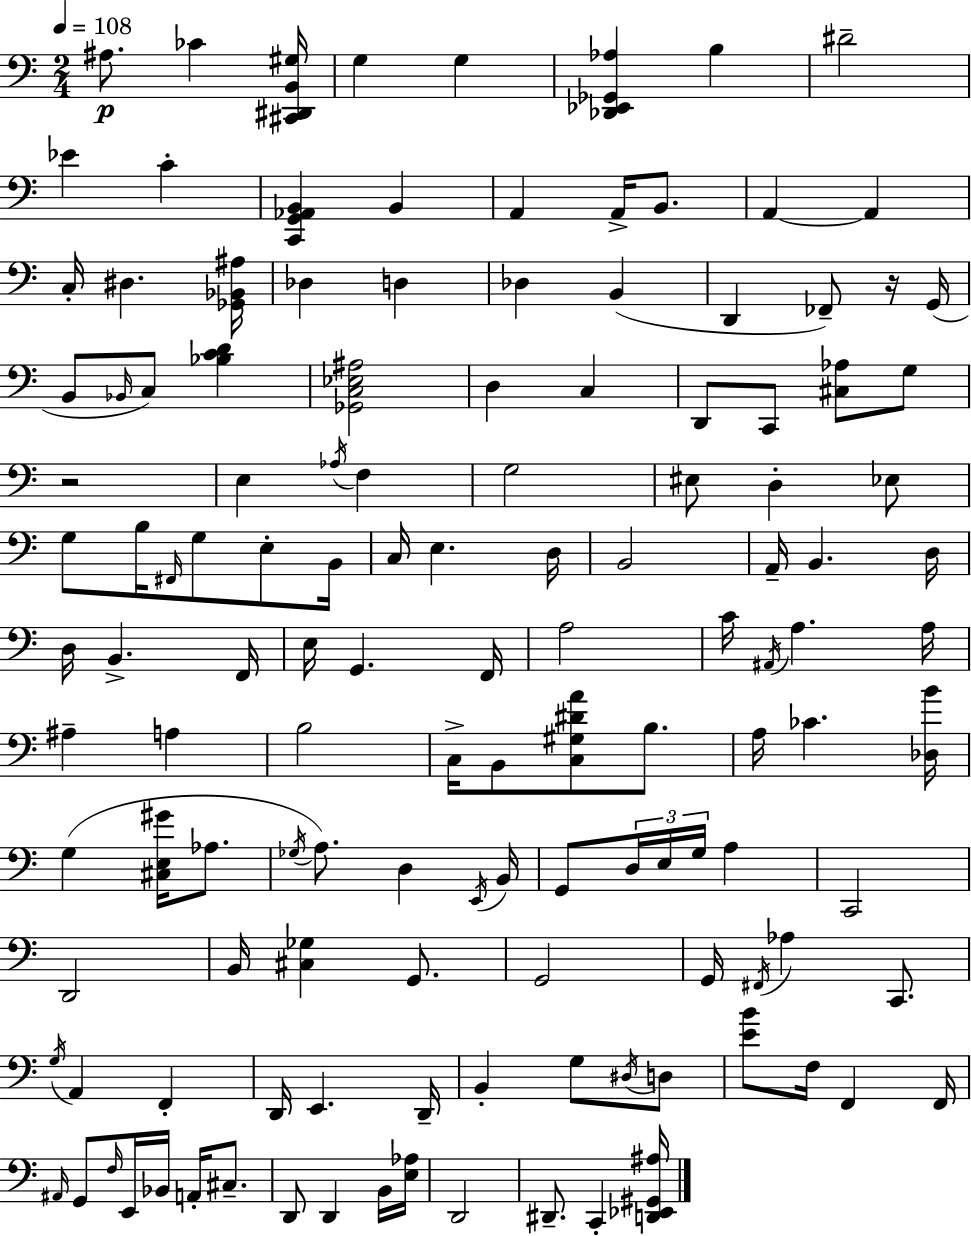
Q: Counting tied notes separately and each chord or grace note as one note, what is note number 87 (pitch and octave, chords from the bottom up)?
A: B2